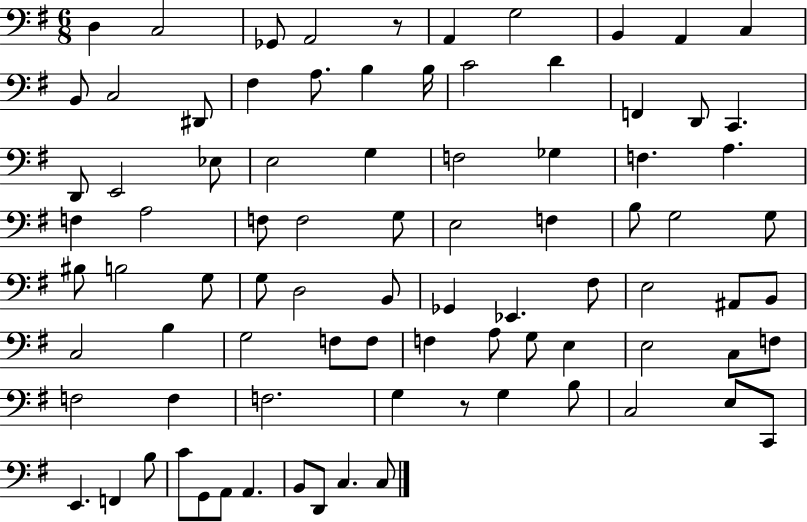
X:1
T:
M:6/8
L:1/8
K:G clef=bass
D,2 C,4 | _G,, A,,4 z | A,,2 G,4 | B,,2 A,,2 C,2 |
B,, C,4 ^D,, | F,2 A,3/2 B,2 B,/2 | C4 D2 | =F,,2 D,, C,,3 |
D,, E,,4 _E, | E,4 G,2 | =F,4 _G,2 | =F,3 A,3 |
=F,2 A,4 | =F, =F,4 G, | E,4 =F,2 | B, G,4 G, |
^B, =B,4 G, | G, D,4 B,, | _G,,2 _E,,3 F, | E,4 ^A,, B,, |
C,4 B,2 | G,4 =F, =F, | =F,2 A, G, E,2 | E,4 C, =F, |
=F,4 =F,2 | =F,6 | G,2 z G,2 B, | C,4 E, C,, |
E,,3 =F,,2 B, | C G,, A,, A,,3 | B,, D,, C,3 C, |]